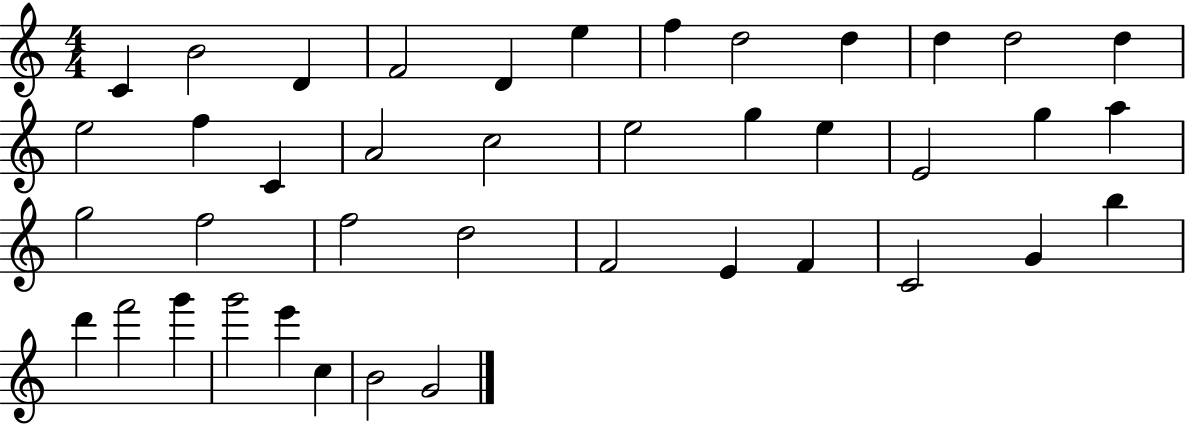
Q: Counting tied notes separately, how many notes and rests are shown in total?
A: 41